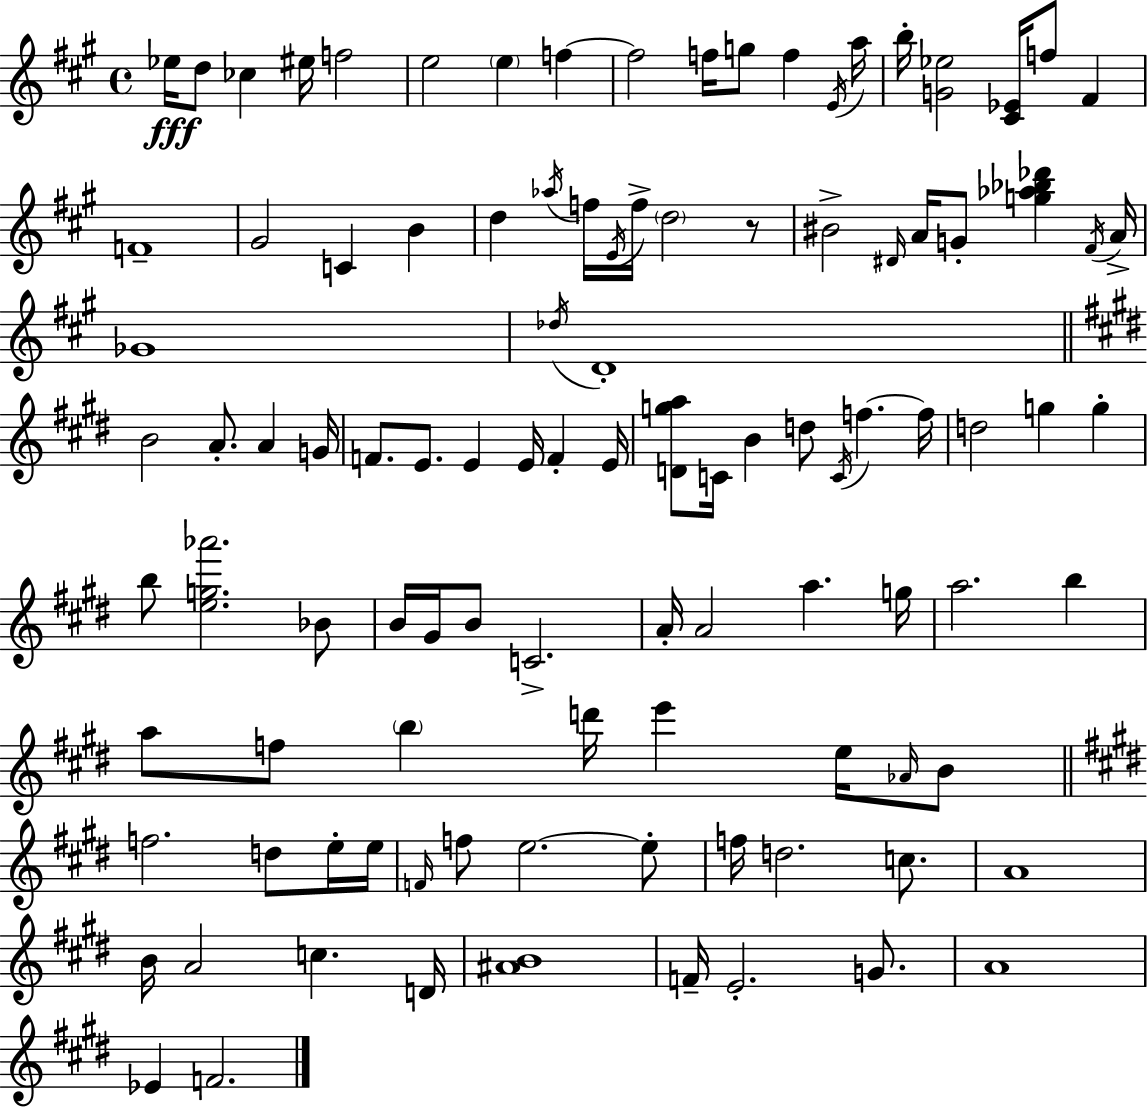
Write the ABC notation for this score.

X:1
T:
M:C
L:1/8
K:A
!fff!_e/2 d _c2 ^e/2 =f4 | e4 e2 =f2- | =f4 =f/2 =g =f2 {/E/2} a/2 | .b/2 [=G_e]4 [C_E]/2 =f ^F2 |
!tenuto!=F8 | G4 =C2 B2 | d2 {/_a/2} =f/2 {/E/2} !accent!=f/2 d4 z | !accent!^B4 {^D/2} A/2 .=G [=g_a_b_d']2 {/F/2} !accent!=A/2 |
_G8 | {/_d/2} .=D8 ||
K:E
B4 .A3/2 A2 =G/2 | =F3/2 E3/2 E2 E/2 .=F2 E/2 | [=D=ga] =C/2 B2 =d {/=C/2} =f3- =f/2 | =d4 =g2 .=g2 |
b [e=g_a']6 _B | B/2 G/2 B !accent!=C6 | .A/2 A4 a3 =g/2 | a6 b2 |
a =f b2 =d'/2 e'2 e/2 {_A/2} B ||
K:E
=f6 =d .e/2 e/2 | {=F/2} =f e6- .e | =f/2 =d6 =c3/2 | A8 |
B/2 A4 =c3 =D/2 | [^AB]8 | !tenuto!=F/2 .E6 =G3/2 | A8 |
_E2 =F6 |]